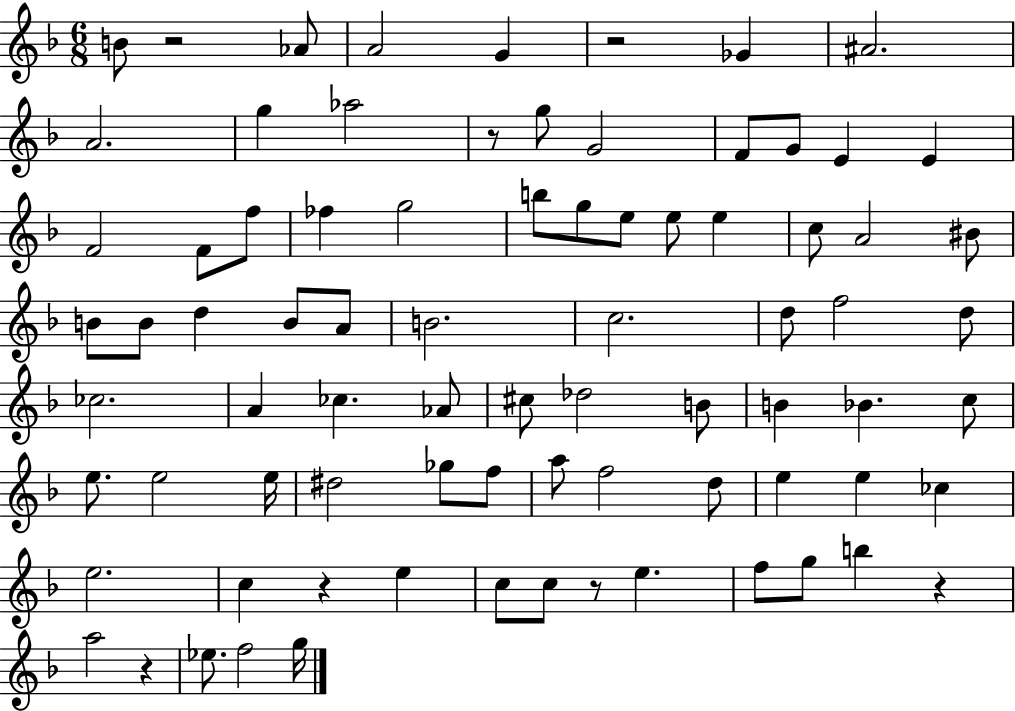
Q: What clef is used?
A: treble